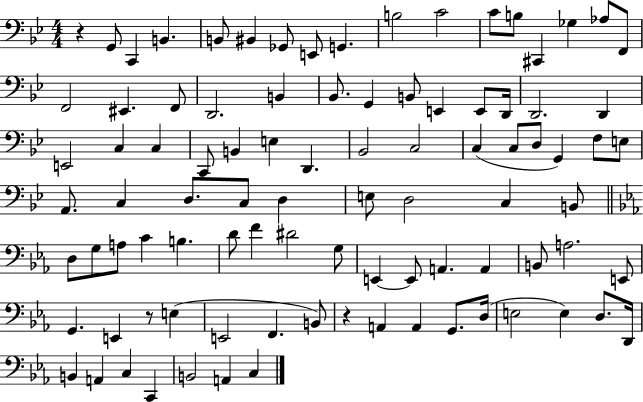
R/q G2/e C2/q B2/q. B2/e B#2/q Gb2/e E2/e G2/q. B3/h C4/h C4/e B3/e C#2/q Gb3/q Ab3/e F2/e F2/h E#2/q. F2/e D2/h. B2/q Bb2/e. G2/q B2/e E2/q E2/e D2/s D2/h. D2/q E2/h C3/q C3/q C2/e B2/q E3/q D2/q. Bb2/h C3/h C3/q C3/e D3/e G2/q F3/e E3/e A2/e. C3/q D3/e. C3/e D3/q E3/e D3/h C3/q B2/e D3/e G3/e A3/e C4/q B3/q. D4/e F4/q D#4/h G3/e E2/q E2/e A2/q. A2/q B2/e A3/h. E2/e G2/q. E2/q R/e E3/q E2/h F2/q. B2/e R/q A2/q A2/q G2/e. D3/s E3/h E3/q D3/e. D2/s B2/q A2/q C3/q C2/q B2/h A2/q C3/q